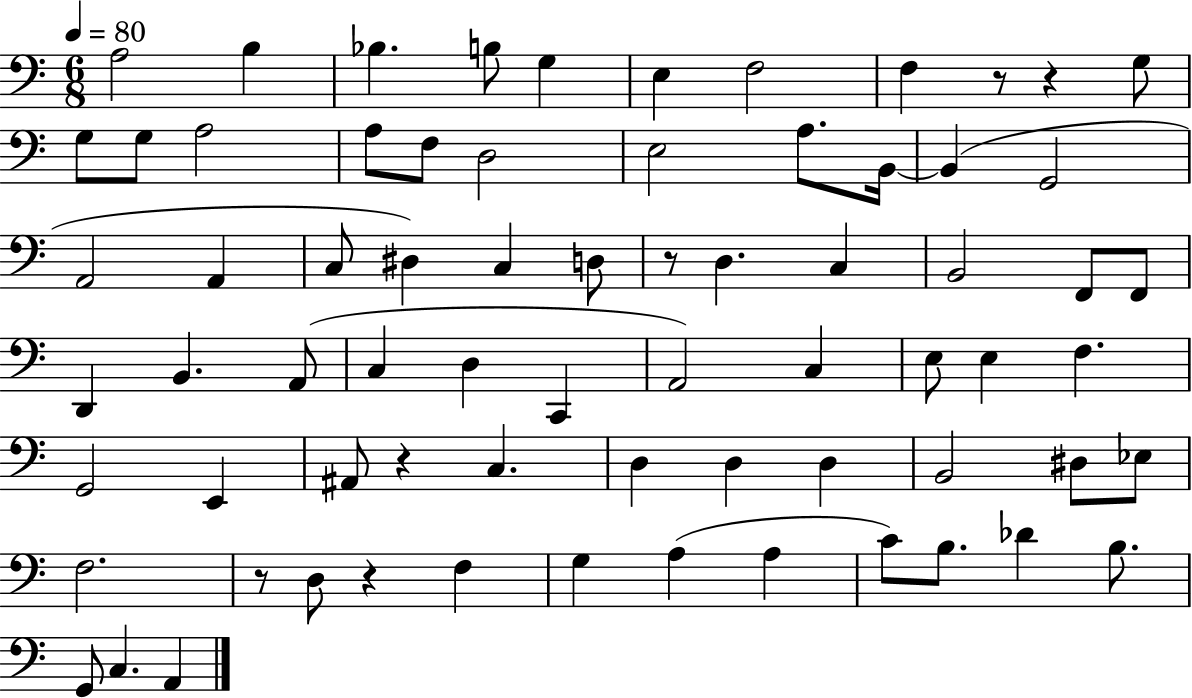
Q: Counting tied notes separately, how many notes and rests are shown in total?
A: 71